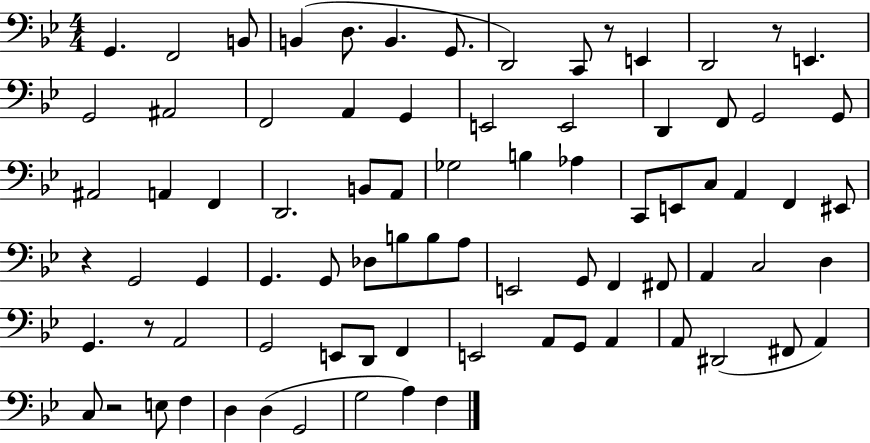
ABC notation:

X:1
T:
M:4/4
L:1/8
K:Bb clef=bass
G,,3 F,,4 =B,, | (=B,,2 D,3/2 =B,,3 G,,3/2 | D,,4) C,, z =E,,2 | D,,4 z =E,,3 |
G,,4 ^A,,4 | F,,4 A,,2 G,,2 | =E,,4 =E,,4 | D,,2 F,, G,,4 G,, |
^A,,4 =A,,2 F,,2 | D,,6 =B,, A,, | _G,4 =B,2 _A,2 | C,, =E,, C, A,,2 F,,2 ^E,, |
z2 G,,4 G,,2 | G,,3 G,, _D, =B, =B, A, | =E,,4 G,, F,,2 ^F,, | A,,2 C,4 D,2 |
G,,3 z A,,4 | G,,4 =E,, D,, F,,2 | =E,,4 A,, G,, A,,2 | A,, (^D,,4 ^F,, A,,2) |
C, z4 =E, F,2 | D,2 (D,2 G,,4 | G,4 A,2) F,2 |]